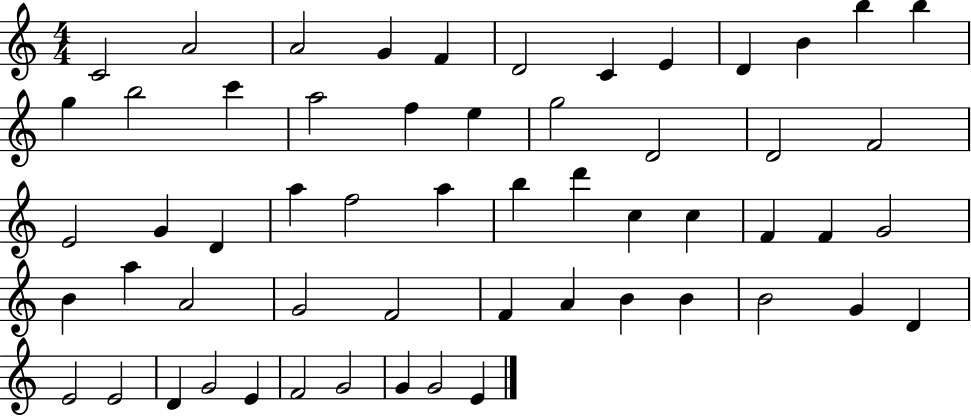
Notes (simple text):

C4/h A4/h A4/h G4/q F4/q D4/h C4/q E4/q D4/q B4/q B5/q B5/q G5/q B5/h C6/q A5/h F5/q E5/q G5/h D4/h D4/h F4/h E4/h G4/q D4/q A5/q F5/h A5/q B5/q D6/q C5/q C5/q F4/q F4/q G4/h B4/q A5/q A4/h G4/h F4/h F4/q A4/q B4/q B4/q B4/h G4/q D4/q E4/h E4/h D4/q G4/h E4/q F4/h G4/h G4/q G4/h E4/q